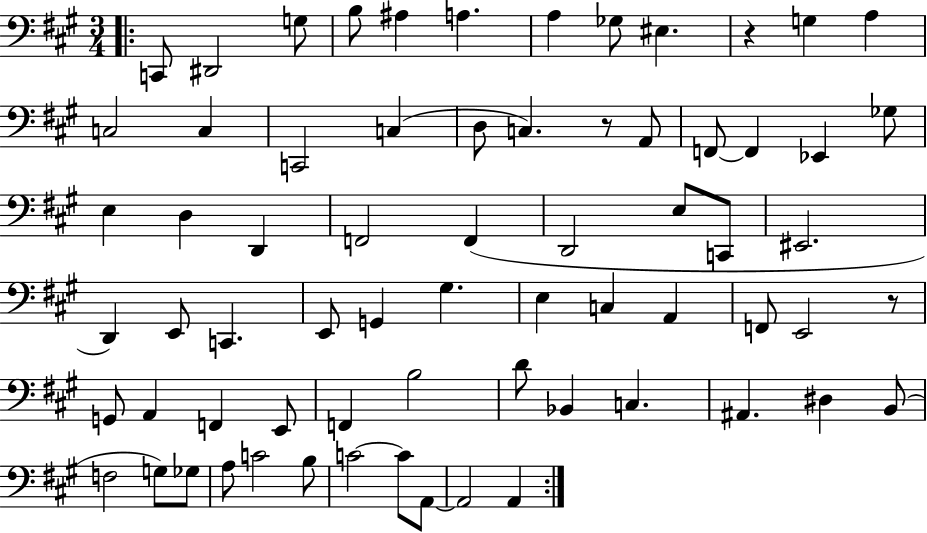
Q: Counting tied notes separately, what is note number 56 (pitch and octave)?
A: G3